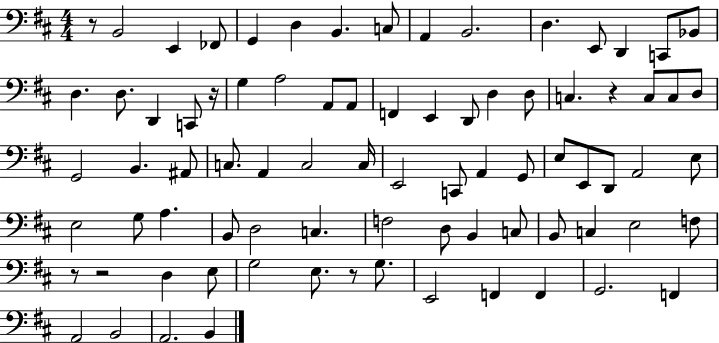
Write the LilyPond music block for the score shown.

{
  \clef bass
  \numericTimeSignature
  \time 4/4
  \key d \major
  r8 b,2 e,4 fes,8 | g,4 d4 b,4. c8 | a,4 b,2. | d4. e,8 d,4 c,8 bes,8 | \break d4. d8. d,4 c,8 r16 | g4 a2 a,8 a,8 | f,4 e,4 d,8 d4 d8 | c4. r4 c8 c8 d8 | \break g,2 b,4. ais,8 | c8. a,4 c2 c16 | e,2 c,8 a,4 g,8 | e8 e,8 d,8 a,2 e8 | \break e2 g8 a4. | b,8 d2 c4. | f2 d8 b,4 c8 | b,8 c4 e2 f8 | \break r8 r2 d4 e8 | g2 e8. r8 g8. | e,2 f,4 f,4 | g,2. f,4 | \break a,2 b,2 | a,2. b,4 | \bar "|."
}